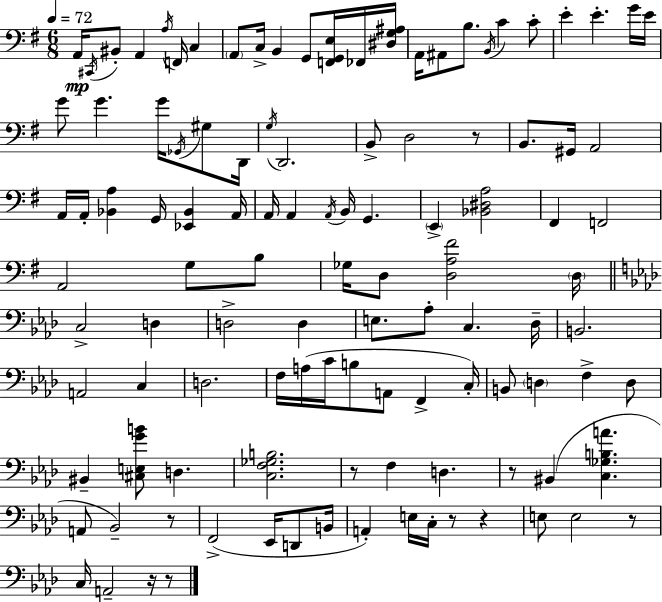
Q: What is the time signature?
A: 6/8